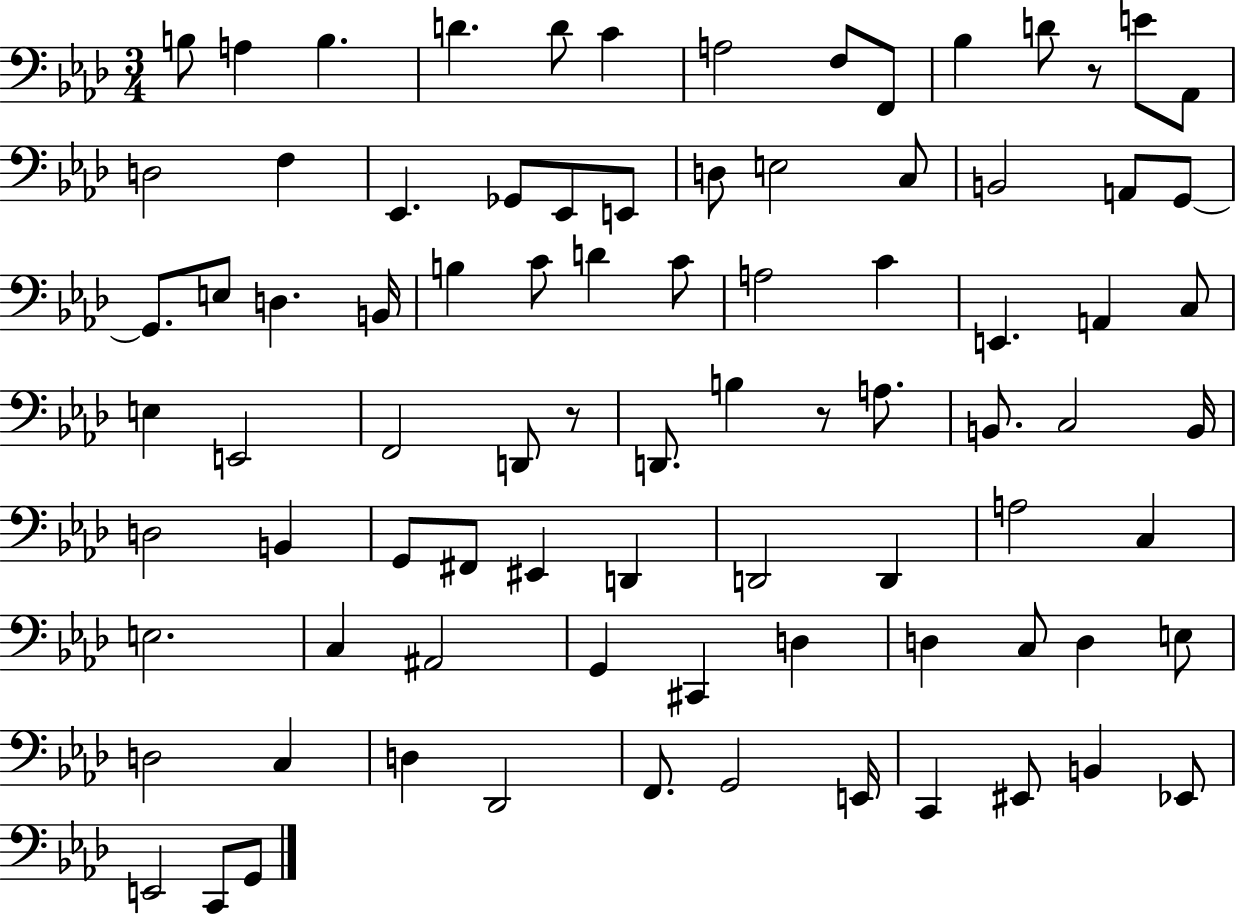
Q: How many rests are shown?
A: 3